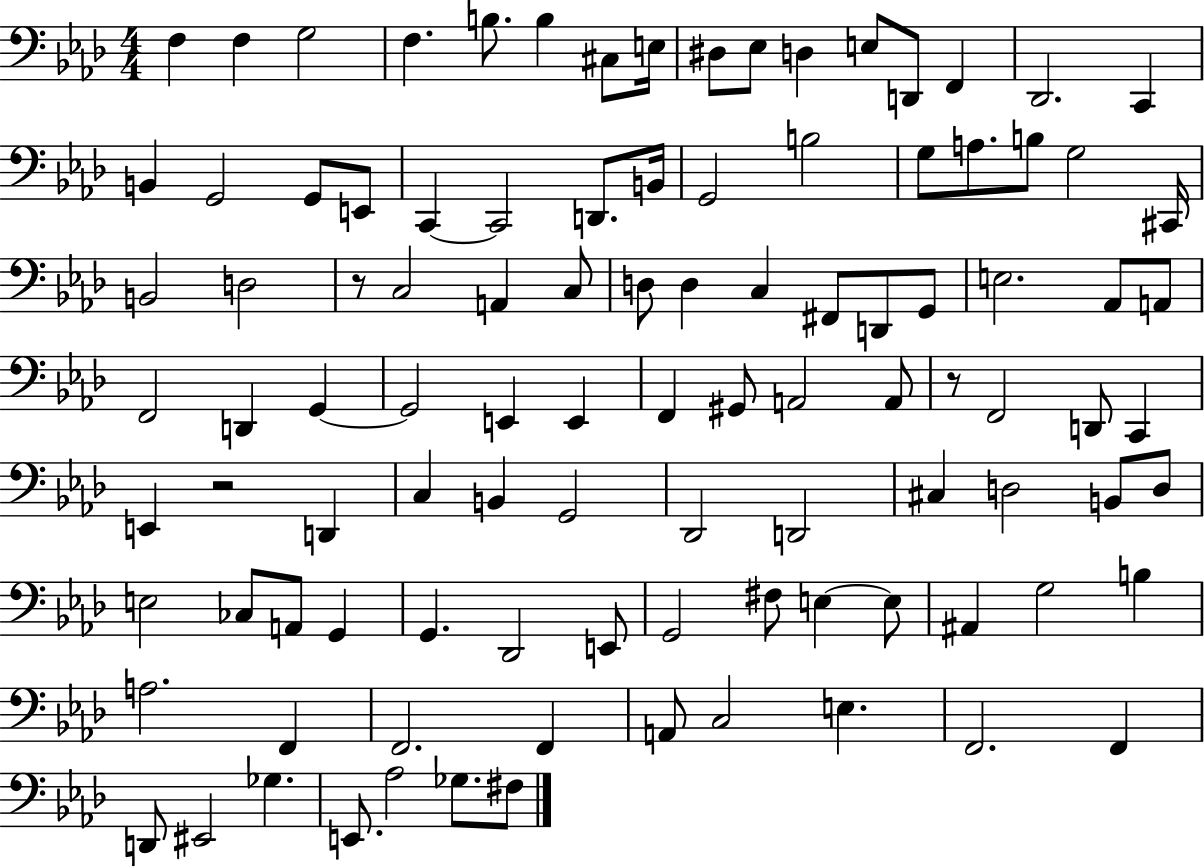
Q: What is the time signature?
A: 4/4